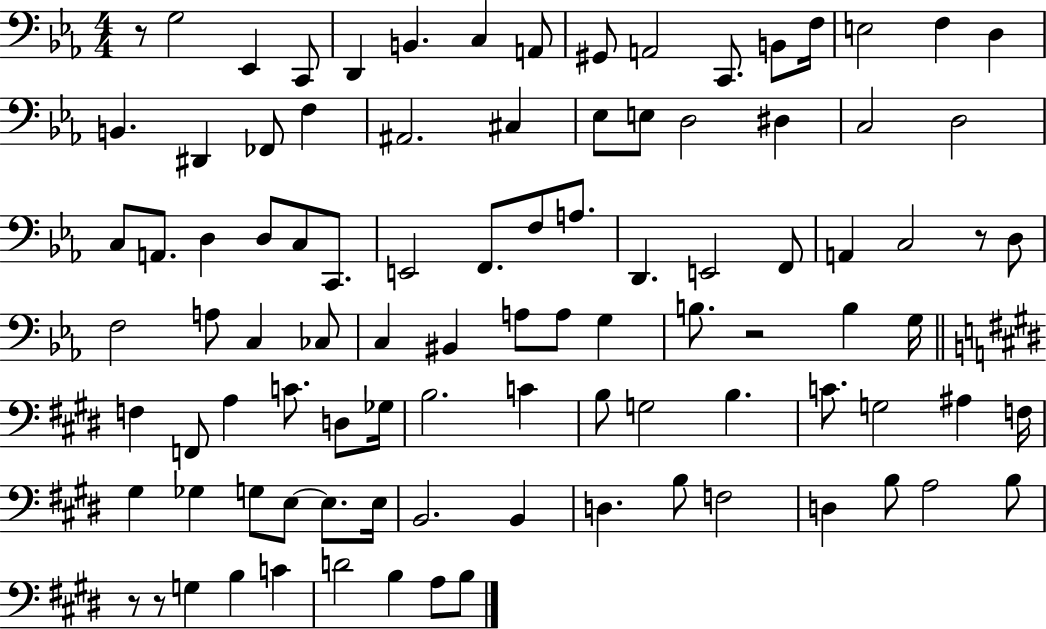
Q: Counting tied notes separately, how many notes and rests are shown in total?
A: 97